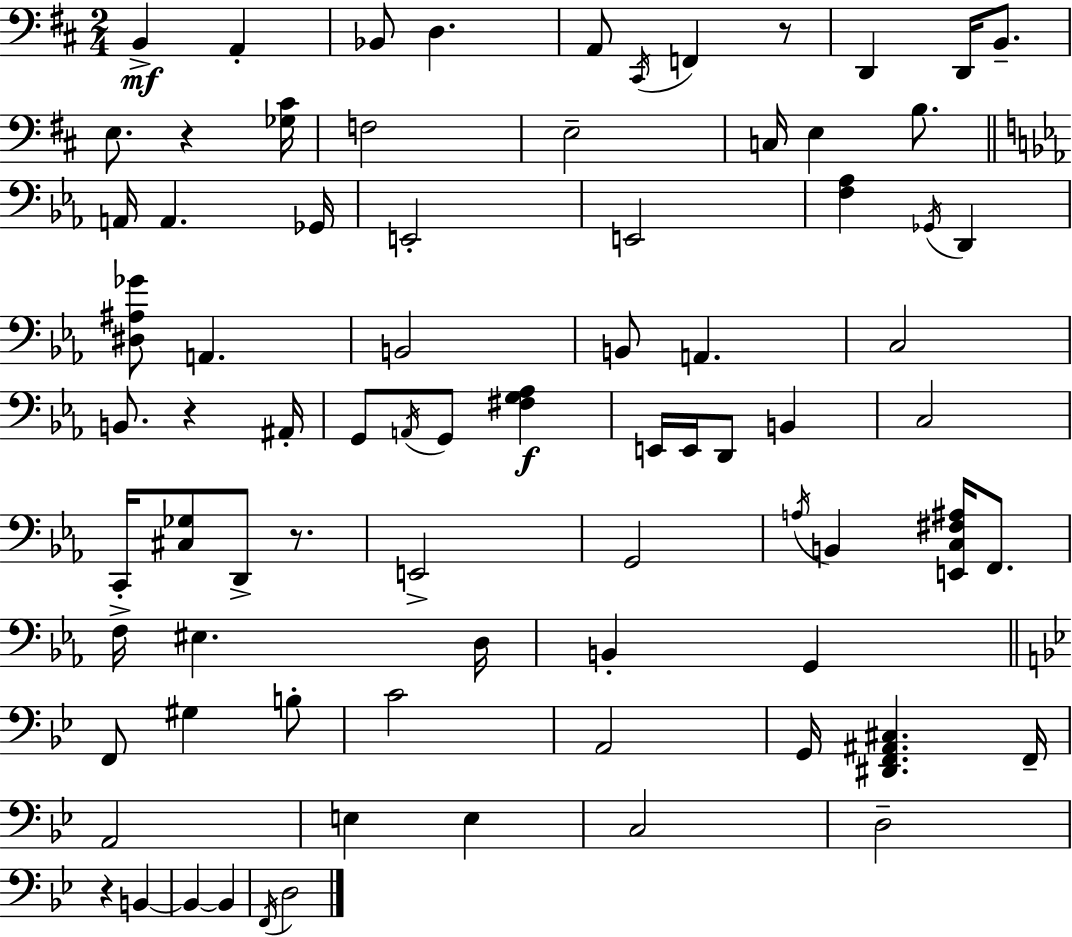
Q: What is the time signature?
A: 2/4